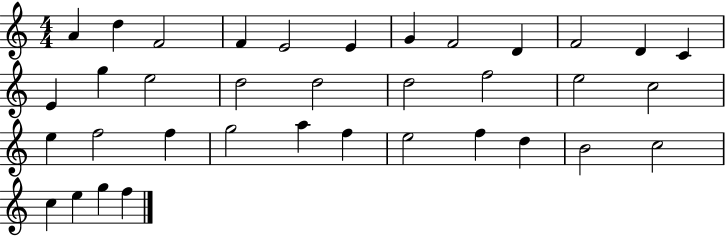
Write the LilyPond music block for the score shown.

{
  \clef treble
  \numericTimeSignature
  \time 4/4
  \key c \major
  a'4 d''4 f'2 | f'4 e'2 e'4 | g'4 f'2 d'4 | f'2 d'4 c'4 | \break e'4 g''4 e''2 | d''2 d''2 | d''2 f''2 | e''2 c''2 | \break e''4 f''2 f''4 | g''2 a''4 f''4 | e''2 f''4 d''4 | b'2 c''2 | \break c''4 e''4 g''4 f''4 | \bar "|."
}